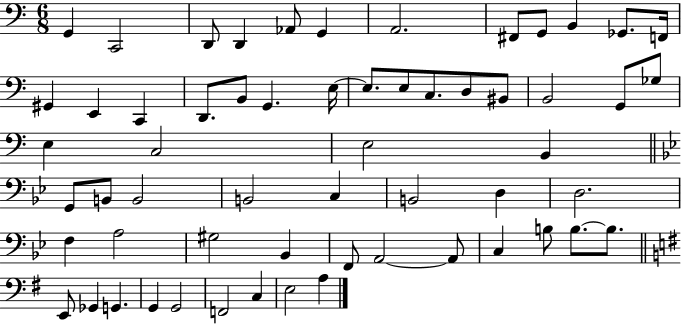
X:1
T:
M:6/8
L:1/8
K:C clef=bass
G,,2 C,,4 | D,, D,,2 _A,, G,,2 | A,,6 | ^F,, G,, B,,2 _G,,3/2 =F,,/2 |
^G,,2 E,,2 C,,2 | D,,3/2 B,, G,,3 E,/2- | E,3/2 E, C,3/2 D, ^B,, | B,,4 G,, _G, |
E,2 C,4 | E,4 B,,2 ||
K:Gm clef=bass
G,, =B,, =B,,4 | =B,,4 C,2 | =B,,4 D,2 | D,6 |
F,2 A,4 | ^G,4 B,,2 | F,, A,,4- A,, | C,2 =B, =B,3/2- =B,3/2 ||
K:Em clef=bass
E,, _G,,2 =G,,3 | G,,2 G,,4 | =F,,4 C,2 | E,4 A,2 |]